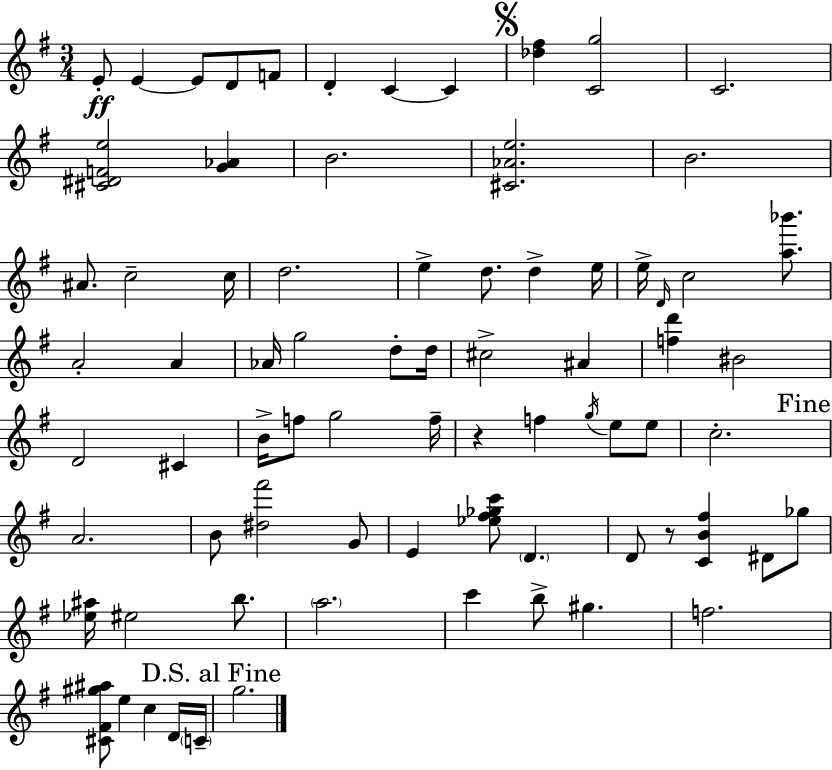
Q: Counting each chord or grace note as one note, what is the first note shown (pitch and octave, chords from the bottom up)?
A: E4